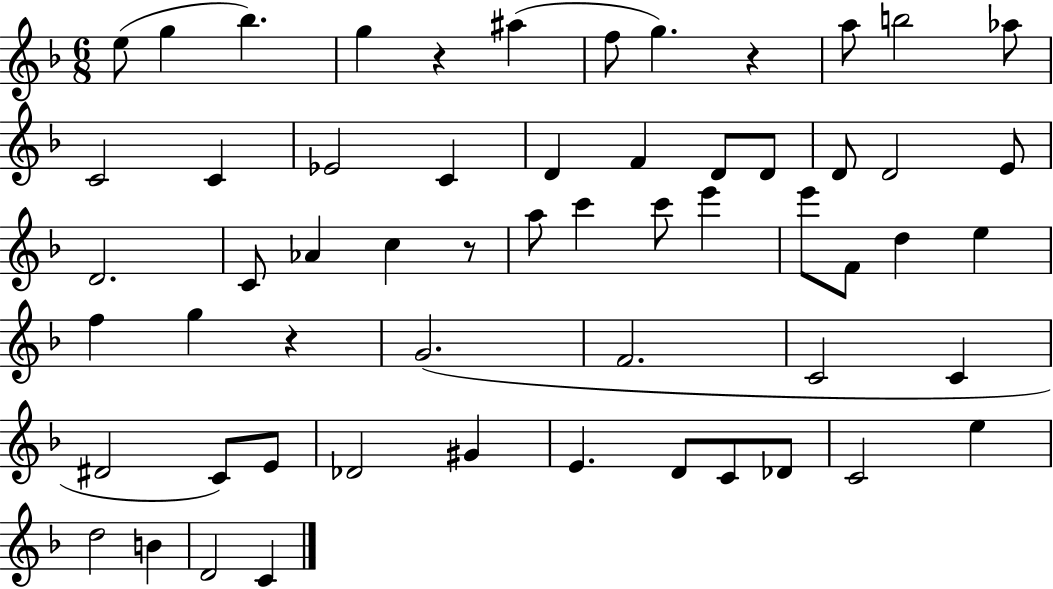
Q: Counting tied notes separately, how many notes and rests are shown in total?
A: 58